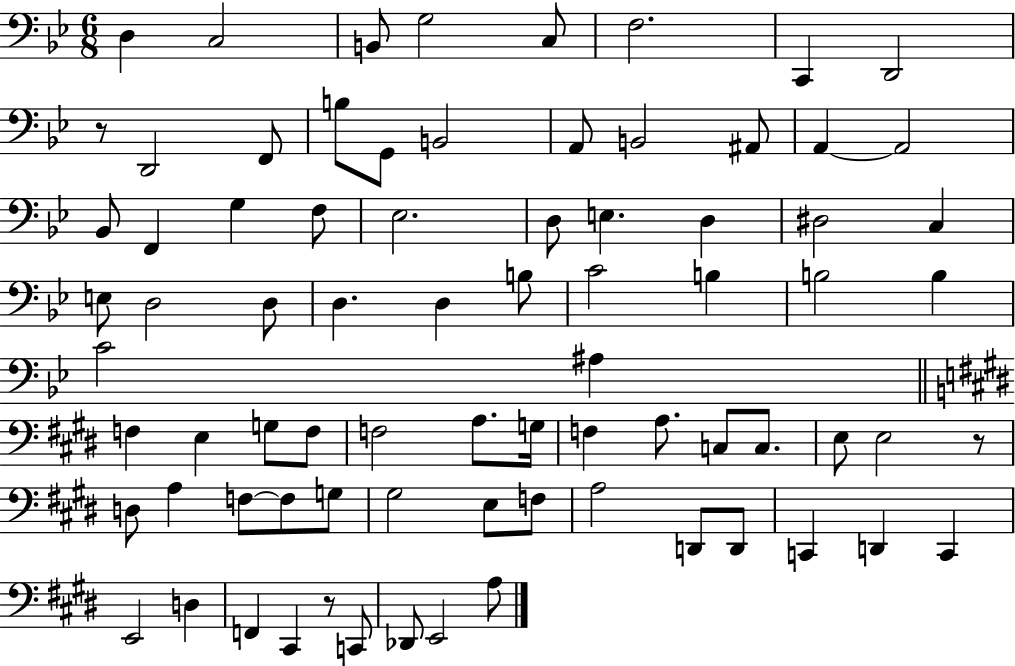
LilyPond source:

{
  \clef bass
  \numericTimeSignature
  \time 6/8
  \key bes \major
  d4 c2 | b,8 g2 c8 | f2. | c,4 d,2 | \break r8 d,2 f,8 | b8 g,8 b,2 | a,8 b,2 ais,8 | a,4~ a,2 | \break bes,8 f,4 g4 f8 | ees2. | d8 e4. d4 | dis2 c4 | \break e8 d2 d8 | d4. d4 b8 | c'2 b4 | b2 b4 | \break c'2 ais4 | \bar "||" \break \key e \major f4 e4 g8 f8 | f2 a8. g16 | f4 a8. c8 c8. | e8 e2 r8 | \break d8 a4 f8~ f8 g8 | gis2 e8 f8 | a2 d,8 d,8 | c,4 d,4 c,4 | \break e,2 d4 | f,4 cis,4 r8 c,8 | des,8 e,2 a8 | \bar "|."
}